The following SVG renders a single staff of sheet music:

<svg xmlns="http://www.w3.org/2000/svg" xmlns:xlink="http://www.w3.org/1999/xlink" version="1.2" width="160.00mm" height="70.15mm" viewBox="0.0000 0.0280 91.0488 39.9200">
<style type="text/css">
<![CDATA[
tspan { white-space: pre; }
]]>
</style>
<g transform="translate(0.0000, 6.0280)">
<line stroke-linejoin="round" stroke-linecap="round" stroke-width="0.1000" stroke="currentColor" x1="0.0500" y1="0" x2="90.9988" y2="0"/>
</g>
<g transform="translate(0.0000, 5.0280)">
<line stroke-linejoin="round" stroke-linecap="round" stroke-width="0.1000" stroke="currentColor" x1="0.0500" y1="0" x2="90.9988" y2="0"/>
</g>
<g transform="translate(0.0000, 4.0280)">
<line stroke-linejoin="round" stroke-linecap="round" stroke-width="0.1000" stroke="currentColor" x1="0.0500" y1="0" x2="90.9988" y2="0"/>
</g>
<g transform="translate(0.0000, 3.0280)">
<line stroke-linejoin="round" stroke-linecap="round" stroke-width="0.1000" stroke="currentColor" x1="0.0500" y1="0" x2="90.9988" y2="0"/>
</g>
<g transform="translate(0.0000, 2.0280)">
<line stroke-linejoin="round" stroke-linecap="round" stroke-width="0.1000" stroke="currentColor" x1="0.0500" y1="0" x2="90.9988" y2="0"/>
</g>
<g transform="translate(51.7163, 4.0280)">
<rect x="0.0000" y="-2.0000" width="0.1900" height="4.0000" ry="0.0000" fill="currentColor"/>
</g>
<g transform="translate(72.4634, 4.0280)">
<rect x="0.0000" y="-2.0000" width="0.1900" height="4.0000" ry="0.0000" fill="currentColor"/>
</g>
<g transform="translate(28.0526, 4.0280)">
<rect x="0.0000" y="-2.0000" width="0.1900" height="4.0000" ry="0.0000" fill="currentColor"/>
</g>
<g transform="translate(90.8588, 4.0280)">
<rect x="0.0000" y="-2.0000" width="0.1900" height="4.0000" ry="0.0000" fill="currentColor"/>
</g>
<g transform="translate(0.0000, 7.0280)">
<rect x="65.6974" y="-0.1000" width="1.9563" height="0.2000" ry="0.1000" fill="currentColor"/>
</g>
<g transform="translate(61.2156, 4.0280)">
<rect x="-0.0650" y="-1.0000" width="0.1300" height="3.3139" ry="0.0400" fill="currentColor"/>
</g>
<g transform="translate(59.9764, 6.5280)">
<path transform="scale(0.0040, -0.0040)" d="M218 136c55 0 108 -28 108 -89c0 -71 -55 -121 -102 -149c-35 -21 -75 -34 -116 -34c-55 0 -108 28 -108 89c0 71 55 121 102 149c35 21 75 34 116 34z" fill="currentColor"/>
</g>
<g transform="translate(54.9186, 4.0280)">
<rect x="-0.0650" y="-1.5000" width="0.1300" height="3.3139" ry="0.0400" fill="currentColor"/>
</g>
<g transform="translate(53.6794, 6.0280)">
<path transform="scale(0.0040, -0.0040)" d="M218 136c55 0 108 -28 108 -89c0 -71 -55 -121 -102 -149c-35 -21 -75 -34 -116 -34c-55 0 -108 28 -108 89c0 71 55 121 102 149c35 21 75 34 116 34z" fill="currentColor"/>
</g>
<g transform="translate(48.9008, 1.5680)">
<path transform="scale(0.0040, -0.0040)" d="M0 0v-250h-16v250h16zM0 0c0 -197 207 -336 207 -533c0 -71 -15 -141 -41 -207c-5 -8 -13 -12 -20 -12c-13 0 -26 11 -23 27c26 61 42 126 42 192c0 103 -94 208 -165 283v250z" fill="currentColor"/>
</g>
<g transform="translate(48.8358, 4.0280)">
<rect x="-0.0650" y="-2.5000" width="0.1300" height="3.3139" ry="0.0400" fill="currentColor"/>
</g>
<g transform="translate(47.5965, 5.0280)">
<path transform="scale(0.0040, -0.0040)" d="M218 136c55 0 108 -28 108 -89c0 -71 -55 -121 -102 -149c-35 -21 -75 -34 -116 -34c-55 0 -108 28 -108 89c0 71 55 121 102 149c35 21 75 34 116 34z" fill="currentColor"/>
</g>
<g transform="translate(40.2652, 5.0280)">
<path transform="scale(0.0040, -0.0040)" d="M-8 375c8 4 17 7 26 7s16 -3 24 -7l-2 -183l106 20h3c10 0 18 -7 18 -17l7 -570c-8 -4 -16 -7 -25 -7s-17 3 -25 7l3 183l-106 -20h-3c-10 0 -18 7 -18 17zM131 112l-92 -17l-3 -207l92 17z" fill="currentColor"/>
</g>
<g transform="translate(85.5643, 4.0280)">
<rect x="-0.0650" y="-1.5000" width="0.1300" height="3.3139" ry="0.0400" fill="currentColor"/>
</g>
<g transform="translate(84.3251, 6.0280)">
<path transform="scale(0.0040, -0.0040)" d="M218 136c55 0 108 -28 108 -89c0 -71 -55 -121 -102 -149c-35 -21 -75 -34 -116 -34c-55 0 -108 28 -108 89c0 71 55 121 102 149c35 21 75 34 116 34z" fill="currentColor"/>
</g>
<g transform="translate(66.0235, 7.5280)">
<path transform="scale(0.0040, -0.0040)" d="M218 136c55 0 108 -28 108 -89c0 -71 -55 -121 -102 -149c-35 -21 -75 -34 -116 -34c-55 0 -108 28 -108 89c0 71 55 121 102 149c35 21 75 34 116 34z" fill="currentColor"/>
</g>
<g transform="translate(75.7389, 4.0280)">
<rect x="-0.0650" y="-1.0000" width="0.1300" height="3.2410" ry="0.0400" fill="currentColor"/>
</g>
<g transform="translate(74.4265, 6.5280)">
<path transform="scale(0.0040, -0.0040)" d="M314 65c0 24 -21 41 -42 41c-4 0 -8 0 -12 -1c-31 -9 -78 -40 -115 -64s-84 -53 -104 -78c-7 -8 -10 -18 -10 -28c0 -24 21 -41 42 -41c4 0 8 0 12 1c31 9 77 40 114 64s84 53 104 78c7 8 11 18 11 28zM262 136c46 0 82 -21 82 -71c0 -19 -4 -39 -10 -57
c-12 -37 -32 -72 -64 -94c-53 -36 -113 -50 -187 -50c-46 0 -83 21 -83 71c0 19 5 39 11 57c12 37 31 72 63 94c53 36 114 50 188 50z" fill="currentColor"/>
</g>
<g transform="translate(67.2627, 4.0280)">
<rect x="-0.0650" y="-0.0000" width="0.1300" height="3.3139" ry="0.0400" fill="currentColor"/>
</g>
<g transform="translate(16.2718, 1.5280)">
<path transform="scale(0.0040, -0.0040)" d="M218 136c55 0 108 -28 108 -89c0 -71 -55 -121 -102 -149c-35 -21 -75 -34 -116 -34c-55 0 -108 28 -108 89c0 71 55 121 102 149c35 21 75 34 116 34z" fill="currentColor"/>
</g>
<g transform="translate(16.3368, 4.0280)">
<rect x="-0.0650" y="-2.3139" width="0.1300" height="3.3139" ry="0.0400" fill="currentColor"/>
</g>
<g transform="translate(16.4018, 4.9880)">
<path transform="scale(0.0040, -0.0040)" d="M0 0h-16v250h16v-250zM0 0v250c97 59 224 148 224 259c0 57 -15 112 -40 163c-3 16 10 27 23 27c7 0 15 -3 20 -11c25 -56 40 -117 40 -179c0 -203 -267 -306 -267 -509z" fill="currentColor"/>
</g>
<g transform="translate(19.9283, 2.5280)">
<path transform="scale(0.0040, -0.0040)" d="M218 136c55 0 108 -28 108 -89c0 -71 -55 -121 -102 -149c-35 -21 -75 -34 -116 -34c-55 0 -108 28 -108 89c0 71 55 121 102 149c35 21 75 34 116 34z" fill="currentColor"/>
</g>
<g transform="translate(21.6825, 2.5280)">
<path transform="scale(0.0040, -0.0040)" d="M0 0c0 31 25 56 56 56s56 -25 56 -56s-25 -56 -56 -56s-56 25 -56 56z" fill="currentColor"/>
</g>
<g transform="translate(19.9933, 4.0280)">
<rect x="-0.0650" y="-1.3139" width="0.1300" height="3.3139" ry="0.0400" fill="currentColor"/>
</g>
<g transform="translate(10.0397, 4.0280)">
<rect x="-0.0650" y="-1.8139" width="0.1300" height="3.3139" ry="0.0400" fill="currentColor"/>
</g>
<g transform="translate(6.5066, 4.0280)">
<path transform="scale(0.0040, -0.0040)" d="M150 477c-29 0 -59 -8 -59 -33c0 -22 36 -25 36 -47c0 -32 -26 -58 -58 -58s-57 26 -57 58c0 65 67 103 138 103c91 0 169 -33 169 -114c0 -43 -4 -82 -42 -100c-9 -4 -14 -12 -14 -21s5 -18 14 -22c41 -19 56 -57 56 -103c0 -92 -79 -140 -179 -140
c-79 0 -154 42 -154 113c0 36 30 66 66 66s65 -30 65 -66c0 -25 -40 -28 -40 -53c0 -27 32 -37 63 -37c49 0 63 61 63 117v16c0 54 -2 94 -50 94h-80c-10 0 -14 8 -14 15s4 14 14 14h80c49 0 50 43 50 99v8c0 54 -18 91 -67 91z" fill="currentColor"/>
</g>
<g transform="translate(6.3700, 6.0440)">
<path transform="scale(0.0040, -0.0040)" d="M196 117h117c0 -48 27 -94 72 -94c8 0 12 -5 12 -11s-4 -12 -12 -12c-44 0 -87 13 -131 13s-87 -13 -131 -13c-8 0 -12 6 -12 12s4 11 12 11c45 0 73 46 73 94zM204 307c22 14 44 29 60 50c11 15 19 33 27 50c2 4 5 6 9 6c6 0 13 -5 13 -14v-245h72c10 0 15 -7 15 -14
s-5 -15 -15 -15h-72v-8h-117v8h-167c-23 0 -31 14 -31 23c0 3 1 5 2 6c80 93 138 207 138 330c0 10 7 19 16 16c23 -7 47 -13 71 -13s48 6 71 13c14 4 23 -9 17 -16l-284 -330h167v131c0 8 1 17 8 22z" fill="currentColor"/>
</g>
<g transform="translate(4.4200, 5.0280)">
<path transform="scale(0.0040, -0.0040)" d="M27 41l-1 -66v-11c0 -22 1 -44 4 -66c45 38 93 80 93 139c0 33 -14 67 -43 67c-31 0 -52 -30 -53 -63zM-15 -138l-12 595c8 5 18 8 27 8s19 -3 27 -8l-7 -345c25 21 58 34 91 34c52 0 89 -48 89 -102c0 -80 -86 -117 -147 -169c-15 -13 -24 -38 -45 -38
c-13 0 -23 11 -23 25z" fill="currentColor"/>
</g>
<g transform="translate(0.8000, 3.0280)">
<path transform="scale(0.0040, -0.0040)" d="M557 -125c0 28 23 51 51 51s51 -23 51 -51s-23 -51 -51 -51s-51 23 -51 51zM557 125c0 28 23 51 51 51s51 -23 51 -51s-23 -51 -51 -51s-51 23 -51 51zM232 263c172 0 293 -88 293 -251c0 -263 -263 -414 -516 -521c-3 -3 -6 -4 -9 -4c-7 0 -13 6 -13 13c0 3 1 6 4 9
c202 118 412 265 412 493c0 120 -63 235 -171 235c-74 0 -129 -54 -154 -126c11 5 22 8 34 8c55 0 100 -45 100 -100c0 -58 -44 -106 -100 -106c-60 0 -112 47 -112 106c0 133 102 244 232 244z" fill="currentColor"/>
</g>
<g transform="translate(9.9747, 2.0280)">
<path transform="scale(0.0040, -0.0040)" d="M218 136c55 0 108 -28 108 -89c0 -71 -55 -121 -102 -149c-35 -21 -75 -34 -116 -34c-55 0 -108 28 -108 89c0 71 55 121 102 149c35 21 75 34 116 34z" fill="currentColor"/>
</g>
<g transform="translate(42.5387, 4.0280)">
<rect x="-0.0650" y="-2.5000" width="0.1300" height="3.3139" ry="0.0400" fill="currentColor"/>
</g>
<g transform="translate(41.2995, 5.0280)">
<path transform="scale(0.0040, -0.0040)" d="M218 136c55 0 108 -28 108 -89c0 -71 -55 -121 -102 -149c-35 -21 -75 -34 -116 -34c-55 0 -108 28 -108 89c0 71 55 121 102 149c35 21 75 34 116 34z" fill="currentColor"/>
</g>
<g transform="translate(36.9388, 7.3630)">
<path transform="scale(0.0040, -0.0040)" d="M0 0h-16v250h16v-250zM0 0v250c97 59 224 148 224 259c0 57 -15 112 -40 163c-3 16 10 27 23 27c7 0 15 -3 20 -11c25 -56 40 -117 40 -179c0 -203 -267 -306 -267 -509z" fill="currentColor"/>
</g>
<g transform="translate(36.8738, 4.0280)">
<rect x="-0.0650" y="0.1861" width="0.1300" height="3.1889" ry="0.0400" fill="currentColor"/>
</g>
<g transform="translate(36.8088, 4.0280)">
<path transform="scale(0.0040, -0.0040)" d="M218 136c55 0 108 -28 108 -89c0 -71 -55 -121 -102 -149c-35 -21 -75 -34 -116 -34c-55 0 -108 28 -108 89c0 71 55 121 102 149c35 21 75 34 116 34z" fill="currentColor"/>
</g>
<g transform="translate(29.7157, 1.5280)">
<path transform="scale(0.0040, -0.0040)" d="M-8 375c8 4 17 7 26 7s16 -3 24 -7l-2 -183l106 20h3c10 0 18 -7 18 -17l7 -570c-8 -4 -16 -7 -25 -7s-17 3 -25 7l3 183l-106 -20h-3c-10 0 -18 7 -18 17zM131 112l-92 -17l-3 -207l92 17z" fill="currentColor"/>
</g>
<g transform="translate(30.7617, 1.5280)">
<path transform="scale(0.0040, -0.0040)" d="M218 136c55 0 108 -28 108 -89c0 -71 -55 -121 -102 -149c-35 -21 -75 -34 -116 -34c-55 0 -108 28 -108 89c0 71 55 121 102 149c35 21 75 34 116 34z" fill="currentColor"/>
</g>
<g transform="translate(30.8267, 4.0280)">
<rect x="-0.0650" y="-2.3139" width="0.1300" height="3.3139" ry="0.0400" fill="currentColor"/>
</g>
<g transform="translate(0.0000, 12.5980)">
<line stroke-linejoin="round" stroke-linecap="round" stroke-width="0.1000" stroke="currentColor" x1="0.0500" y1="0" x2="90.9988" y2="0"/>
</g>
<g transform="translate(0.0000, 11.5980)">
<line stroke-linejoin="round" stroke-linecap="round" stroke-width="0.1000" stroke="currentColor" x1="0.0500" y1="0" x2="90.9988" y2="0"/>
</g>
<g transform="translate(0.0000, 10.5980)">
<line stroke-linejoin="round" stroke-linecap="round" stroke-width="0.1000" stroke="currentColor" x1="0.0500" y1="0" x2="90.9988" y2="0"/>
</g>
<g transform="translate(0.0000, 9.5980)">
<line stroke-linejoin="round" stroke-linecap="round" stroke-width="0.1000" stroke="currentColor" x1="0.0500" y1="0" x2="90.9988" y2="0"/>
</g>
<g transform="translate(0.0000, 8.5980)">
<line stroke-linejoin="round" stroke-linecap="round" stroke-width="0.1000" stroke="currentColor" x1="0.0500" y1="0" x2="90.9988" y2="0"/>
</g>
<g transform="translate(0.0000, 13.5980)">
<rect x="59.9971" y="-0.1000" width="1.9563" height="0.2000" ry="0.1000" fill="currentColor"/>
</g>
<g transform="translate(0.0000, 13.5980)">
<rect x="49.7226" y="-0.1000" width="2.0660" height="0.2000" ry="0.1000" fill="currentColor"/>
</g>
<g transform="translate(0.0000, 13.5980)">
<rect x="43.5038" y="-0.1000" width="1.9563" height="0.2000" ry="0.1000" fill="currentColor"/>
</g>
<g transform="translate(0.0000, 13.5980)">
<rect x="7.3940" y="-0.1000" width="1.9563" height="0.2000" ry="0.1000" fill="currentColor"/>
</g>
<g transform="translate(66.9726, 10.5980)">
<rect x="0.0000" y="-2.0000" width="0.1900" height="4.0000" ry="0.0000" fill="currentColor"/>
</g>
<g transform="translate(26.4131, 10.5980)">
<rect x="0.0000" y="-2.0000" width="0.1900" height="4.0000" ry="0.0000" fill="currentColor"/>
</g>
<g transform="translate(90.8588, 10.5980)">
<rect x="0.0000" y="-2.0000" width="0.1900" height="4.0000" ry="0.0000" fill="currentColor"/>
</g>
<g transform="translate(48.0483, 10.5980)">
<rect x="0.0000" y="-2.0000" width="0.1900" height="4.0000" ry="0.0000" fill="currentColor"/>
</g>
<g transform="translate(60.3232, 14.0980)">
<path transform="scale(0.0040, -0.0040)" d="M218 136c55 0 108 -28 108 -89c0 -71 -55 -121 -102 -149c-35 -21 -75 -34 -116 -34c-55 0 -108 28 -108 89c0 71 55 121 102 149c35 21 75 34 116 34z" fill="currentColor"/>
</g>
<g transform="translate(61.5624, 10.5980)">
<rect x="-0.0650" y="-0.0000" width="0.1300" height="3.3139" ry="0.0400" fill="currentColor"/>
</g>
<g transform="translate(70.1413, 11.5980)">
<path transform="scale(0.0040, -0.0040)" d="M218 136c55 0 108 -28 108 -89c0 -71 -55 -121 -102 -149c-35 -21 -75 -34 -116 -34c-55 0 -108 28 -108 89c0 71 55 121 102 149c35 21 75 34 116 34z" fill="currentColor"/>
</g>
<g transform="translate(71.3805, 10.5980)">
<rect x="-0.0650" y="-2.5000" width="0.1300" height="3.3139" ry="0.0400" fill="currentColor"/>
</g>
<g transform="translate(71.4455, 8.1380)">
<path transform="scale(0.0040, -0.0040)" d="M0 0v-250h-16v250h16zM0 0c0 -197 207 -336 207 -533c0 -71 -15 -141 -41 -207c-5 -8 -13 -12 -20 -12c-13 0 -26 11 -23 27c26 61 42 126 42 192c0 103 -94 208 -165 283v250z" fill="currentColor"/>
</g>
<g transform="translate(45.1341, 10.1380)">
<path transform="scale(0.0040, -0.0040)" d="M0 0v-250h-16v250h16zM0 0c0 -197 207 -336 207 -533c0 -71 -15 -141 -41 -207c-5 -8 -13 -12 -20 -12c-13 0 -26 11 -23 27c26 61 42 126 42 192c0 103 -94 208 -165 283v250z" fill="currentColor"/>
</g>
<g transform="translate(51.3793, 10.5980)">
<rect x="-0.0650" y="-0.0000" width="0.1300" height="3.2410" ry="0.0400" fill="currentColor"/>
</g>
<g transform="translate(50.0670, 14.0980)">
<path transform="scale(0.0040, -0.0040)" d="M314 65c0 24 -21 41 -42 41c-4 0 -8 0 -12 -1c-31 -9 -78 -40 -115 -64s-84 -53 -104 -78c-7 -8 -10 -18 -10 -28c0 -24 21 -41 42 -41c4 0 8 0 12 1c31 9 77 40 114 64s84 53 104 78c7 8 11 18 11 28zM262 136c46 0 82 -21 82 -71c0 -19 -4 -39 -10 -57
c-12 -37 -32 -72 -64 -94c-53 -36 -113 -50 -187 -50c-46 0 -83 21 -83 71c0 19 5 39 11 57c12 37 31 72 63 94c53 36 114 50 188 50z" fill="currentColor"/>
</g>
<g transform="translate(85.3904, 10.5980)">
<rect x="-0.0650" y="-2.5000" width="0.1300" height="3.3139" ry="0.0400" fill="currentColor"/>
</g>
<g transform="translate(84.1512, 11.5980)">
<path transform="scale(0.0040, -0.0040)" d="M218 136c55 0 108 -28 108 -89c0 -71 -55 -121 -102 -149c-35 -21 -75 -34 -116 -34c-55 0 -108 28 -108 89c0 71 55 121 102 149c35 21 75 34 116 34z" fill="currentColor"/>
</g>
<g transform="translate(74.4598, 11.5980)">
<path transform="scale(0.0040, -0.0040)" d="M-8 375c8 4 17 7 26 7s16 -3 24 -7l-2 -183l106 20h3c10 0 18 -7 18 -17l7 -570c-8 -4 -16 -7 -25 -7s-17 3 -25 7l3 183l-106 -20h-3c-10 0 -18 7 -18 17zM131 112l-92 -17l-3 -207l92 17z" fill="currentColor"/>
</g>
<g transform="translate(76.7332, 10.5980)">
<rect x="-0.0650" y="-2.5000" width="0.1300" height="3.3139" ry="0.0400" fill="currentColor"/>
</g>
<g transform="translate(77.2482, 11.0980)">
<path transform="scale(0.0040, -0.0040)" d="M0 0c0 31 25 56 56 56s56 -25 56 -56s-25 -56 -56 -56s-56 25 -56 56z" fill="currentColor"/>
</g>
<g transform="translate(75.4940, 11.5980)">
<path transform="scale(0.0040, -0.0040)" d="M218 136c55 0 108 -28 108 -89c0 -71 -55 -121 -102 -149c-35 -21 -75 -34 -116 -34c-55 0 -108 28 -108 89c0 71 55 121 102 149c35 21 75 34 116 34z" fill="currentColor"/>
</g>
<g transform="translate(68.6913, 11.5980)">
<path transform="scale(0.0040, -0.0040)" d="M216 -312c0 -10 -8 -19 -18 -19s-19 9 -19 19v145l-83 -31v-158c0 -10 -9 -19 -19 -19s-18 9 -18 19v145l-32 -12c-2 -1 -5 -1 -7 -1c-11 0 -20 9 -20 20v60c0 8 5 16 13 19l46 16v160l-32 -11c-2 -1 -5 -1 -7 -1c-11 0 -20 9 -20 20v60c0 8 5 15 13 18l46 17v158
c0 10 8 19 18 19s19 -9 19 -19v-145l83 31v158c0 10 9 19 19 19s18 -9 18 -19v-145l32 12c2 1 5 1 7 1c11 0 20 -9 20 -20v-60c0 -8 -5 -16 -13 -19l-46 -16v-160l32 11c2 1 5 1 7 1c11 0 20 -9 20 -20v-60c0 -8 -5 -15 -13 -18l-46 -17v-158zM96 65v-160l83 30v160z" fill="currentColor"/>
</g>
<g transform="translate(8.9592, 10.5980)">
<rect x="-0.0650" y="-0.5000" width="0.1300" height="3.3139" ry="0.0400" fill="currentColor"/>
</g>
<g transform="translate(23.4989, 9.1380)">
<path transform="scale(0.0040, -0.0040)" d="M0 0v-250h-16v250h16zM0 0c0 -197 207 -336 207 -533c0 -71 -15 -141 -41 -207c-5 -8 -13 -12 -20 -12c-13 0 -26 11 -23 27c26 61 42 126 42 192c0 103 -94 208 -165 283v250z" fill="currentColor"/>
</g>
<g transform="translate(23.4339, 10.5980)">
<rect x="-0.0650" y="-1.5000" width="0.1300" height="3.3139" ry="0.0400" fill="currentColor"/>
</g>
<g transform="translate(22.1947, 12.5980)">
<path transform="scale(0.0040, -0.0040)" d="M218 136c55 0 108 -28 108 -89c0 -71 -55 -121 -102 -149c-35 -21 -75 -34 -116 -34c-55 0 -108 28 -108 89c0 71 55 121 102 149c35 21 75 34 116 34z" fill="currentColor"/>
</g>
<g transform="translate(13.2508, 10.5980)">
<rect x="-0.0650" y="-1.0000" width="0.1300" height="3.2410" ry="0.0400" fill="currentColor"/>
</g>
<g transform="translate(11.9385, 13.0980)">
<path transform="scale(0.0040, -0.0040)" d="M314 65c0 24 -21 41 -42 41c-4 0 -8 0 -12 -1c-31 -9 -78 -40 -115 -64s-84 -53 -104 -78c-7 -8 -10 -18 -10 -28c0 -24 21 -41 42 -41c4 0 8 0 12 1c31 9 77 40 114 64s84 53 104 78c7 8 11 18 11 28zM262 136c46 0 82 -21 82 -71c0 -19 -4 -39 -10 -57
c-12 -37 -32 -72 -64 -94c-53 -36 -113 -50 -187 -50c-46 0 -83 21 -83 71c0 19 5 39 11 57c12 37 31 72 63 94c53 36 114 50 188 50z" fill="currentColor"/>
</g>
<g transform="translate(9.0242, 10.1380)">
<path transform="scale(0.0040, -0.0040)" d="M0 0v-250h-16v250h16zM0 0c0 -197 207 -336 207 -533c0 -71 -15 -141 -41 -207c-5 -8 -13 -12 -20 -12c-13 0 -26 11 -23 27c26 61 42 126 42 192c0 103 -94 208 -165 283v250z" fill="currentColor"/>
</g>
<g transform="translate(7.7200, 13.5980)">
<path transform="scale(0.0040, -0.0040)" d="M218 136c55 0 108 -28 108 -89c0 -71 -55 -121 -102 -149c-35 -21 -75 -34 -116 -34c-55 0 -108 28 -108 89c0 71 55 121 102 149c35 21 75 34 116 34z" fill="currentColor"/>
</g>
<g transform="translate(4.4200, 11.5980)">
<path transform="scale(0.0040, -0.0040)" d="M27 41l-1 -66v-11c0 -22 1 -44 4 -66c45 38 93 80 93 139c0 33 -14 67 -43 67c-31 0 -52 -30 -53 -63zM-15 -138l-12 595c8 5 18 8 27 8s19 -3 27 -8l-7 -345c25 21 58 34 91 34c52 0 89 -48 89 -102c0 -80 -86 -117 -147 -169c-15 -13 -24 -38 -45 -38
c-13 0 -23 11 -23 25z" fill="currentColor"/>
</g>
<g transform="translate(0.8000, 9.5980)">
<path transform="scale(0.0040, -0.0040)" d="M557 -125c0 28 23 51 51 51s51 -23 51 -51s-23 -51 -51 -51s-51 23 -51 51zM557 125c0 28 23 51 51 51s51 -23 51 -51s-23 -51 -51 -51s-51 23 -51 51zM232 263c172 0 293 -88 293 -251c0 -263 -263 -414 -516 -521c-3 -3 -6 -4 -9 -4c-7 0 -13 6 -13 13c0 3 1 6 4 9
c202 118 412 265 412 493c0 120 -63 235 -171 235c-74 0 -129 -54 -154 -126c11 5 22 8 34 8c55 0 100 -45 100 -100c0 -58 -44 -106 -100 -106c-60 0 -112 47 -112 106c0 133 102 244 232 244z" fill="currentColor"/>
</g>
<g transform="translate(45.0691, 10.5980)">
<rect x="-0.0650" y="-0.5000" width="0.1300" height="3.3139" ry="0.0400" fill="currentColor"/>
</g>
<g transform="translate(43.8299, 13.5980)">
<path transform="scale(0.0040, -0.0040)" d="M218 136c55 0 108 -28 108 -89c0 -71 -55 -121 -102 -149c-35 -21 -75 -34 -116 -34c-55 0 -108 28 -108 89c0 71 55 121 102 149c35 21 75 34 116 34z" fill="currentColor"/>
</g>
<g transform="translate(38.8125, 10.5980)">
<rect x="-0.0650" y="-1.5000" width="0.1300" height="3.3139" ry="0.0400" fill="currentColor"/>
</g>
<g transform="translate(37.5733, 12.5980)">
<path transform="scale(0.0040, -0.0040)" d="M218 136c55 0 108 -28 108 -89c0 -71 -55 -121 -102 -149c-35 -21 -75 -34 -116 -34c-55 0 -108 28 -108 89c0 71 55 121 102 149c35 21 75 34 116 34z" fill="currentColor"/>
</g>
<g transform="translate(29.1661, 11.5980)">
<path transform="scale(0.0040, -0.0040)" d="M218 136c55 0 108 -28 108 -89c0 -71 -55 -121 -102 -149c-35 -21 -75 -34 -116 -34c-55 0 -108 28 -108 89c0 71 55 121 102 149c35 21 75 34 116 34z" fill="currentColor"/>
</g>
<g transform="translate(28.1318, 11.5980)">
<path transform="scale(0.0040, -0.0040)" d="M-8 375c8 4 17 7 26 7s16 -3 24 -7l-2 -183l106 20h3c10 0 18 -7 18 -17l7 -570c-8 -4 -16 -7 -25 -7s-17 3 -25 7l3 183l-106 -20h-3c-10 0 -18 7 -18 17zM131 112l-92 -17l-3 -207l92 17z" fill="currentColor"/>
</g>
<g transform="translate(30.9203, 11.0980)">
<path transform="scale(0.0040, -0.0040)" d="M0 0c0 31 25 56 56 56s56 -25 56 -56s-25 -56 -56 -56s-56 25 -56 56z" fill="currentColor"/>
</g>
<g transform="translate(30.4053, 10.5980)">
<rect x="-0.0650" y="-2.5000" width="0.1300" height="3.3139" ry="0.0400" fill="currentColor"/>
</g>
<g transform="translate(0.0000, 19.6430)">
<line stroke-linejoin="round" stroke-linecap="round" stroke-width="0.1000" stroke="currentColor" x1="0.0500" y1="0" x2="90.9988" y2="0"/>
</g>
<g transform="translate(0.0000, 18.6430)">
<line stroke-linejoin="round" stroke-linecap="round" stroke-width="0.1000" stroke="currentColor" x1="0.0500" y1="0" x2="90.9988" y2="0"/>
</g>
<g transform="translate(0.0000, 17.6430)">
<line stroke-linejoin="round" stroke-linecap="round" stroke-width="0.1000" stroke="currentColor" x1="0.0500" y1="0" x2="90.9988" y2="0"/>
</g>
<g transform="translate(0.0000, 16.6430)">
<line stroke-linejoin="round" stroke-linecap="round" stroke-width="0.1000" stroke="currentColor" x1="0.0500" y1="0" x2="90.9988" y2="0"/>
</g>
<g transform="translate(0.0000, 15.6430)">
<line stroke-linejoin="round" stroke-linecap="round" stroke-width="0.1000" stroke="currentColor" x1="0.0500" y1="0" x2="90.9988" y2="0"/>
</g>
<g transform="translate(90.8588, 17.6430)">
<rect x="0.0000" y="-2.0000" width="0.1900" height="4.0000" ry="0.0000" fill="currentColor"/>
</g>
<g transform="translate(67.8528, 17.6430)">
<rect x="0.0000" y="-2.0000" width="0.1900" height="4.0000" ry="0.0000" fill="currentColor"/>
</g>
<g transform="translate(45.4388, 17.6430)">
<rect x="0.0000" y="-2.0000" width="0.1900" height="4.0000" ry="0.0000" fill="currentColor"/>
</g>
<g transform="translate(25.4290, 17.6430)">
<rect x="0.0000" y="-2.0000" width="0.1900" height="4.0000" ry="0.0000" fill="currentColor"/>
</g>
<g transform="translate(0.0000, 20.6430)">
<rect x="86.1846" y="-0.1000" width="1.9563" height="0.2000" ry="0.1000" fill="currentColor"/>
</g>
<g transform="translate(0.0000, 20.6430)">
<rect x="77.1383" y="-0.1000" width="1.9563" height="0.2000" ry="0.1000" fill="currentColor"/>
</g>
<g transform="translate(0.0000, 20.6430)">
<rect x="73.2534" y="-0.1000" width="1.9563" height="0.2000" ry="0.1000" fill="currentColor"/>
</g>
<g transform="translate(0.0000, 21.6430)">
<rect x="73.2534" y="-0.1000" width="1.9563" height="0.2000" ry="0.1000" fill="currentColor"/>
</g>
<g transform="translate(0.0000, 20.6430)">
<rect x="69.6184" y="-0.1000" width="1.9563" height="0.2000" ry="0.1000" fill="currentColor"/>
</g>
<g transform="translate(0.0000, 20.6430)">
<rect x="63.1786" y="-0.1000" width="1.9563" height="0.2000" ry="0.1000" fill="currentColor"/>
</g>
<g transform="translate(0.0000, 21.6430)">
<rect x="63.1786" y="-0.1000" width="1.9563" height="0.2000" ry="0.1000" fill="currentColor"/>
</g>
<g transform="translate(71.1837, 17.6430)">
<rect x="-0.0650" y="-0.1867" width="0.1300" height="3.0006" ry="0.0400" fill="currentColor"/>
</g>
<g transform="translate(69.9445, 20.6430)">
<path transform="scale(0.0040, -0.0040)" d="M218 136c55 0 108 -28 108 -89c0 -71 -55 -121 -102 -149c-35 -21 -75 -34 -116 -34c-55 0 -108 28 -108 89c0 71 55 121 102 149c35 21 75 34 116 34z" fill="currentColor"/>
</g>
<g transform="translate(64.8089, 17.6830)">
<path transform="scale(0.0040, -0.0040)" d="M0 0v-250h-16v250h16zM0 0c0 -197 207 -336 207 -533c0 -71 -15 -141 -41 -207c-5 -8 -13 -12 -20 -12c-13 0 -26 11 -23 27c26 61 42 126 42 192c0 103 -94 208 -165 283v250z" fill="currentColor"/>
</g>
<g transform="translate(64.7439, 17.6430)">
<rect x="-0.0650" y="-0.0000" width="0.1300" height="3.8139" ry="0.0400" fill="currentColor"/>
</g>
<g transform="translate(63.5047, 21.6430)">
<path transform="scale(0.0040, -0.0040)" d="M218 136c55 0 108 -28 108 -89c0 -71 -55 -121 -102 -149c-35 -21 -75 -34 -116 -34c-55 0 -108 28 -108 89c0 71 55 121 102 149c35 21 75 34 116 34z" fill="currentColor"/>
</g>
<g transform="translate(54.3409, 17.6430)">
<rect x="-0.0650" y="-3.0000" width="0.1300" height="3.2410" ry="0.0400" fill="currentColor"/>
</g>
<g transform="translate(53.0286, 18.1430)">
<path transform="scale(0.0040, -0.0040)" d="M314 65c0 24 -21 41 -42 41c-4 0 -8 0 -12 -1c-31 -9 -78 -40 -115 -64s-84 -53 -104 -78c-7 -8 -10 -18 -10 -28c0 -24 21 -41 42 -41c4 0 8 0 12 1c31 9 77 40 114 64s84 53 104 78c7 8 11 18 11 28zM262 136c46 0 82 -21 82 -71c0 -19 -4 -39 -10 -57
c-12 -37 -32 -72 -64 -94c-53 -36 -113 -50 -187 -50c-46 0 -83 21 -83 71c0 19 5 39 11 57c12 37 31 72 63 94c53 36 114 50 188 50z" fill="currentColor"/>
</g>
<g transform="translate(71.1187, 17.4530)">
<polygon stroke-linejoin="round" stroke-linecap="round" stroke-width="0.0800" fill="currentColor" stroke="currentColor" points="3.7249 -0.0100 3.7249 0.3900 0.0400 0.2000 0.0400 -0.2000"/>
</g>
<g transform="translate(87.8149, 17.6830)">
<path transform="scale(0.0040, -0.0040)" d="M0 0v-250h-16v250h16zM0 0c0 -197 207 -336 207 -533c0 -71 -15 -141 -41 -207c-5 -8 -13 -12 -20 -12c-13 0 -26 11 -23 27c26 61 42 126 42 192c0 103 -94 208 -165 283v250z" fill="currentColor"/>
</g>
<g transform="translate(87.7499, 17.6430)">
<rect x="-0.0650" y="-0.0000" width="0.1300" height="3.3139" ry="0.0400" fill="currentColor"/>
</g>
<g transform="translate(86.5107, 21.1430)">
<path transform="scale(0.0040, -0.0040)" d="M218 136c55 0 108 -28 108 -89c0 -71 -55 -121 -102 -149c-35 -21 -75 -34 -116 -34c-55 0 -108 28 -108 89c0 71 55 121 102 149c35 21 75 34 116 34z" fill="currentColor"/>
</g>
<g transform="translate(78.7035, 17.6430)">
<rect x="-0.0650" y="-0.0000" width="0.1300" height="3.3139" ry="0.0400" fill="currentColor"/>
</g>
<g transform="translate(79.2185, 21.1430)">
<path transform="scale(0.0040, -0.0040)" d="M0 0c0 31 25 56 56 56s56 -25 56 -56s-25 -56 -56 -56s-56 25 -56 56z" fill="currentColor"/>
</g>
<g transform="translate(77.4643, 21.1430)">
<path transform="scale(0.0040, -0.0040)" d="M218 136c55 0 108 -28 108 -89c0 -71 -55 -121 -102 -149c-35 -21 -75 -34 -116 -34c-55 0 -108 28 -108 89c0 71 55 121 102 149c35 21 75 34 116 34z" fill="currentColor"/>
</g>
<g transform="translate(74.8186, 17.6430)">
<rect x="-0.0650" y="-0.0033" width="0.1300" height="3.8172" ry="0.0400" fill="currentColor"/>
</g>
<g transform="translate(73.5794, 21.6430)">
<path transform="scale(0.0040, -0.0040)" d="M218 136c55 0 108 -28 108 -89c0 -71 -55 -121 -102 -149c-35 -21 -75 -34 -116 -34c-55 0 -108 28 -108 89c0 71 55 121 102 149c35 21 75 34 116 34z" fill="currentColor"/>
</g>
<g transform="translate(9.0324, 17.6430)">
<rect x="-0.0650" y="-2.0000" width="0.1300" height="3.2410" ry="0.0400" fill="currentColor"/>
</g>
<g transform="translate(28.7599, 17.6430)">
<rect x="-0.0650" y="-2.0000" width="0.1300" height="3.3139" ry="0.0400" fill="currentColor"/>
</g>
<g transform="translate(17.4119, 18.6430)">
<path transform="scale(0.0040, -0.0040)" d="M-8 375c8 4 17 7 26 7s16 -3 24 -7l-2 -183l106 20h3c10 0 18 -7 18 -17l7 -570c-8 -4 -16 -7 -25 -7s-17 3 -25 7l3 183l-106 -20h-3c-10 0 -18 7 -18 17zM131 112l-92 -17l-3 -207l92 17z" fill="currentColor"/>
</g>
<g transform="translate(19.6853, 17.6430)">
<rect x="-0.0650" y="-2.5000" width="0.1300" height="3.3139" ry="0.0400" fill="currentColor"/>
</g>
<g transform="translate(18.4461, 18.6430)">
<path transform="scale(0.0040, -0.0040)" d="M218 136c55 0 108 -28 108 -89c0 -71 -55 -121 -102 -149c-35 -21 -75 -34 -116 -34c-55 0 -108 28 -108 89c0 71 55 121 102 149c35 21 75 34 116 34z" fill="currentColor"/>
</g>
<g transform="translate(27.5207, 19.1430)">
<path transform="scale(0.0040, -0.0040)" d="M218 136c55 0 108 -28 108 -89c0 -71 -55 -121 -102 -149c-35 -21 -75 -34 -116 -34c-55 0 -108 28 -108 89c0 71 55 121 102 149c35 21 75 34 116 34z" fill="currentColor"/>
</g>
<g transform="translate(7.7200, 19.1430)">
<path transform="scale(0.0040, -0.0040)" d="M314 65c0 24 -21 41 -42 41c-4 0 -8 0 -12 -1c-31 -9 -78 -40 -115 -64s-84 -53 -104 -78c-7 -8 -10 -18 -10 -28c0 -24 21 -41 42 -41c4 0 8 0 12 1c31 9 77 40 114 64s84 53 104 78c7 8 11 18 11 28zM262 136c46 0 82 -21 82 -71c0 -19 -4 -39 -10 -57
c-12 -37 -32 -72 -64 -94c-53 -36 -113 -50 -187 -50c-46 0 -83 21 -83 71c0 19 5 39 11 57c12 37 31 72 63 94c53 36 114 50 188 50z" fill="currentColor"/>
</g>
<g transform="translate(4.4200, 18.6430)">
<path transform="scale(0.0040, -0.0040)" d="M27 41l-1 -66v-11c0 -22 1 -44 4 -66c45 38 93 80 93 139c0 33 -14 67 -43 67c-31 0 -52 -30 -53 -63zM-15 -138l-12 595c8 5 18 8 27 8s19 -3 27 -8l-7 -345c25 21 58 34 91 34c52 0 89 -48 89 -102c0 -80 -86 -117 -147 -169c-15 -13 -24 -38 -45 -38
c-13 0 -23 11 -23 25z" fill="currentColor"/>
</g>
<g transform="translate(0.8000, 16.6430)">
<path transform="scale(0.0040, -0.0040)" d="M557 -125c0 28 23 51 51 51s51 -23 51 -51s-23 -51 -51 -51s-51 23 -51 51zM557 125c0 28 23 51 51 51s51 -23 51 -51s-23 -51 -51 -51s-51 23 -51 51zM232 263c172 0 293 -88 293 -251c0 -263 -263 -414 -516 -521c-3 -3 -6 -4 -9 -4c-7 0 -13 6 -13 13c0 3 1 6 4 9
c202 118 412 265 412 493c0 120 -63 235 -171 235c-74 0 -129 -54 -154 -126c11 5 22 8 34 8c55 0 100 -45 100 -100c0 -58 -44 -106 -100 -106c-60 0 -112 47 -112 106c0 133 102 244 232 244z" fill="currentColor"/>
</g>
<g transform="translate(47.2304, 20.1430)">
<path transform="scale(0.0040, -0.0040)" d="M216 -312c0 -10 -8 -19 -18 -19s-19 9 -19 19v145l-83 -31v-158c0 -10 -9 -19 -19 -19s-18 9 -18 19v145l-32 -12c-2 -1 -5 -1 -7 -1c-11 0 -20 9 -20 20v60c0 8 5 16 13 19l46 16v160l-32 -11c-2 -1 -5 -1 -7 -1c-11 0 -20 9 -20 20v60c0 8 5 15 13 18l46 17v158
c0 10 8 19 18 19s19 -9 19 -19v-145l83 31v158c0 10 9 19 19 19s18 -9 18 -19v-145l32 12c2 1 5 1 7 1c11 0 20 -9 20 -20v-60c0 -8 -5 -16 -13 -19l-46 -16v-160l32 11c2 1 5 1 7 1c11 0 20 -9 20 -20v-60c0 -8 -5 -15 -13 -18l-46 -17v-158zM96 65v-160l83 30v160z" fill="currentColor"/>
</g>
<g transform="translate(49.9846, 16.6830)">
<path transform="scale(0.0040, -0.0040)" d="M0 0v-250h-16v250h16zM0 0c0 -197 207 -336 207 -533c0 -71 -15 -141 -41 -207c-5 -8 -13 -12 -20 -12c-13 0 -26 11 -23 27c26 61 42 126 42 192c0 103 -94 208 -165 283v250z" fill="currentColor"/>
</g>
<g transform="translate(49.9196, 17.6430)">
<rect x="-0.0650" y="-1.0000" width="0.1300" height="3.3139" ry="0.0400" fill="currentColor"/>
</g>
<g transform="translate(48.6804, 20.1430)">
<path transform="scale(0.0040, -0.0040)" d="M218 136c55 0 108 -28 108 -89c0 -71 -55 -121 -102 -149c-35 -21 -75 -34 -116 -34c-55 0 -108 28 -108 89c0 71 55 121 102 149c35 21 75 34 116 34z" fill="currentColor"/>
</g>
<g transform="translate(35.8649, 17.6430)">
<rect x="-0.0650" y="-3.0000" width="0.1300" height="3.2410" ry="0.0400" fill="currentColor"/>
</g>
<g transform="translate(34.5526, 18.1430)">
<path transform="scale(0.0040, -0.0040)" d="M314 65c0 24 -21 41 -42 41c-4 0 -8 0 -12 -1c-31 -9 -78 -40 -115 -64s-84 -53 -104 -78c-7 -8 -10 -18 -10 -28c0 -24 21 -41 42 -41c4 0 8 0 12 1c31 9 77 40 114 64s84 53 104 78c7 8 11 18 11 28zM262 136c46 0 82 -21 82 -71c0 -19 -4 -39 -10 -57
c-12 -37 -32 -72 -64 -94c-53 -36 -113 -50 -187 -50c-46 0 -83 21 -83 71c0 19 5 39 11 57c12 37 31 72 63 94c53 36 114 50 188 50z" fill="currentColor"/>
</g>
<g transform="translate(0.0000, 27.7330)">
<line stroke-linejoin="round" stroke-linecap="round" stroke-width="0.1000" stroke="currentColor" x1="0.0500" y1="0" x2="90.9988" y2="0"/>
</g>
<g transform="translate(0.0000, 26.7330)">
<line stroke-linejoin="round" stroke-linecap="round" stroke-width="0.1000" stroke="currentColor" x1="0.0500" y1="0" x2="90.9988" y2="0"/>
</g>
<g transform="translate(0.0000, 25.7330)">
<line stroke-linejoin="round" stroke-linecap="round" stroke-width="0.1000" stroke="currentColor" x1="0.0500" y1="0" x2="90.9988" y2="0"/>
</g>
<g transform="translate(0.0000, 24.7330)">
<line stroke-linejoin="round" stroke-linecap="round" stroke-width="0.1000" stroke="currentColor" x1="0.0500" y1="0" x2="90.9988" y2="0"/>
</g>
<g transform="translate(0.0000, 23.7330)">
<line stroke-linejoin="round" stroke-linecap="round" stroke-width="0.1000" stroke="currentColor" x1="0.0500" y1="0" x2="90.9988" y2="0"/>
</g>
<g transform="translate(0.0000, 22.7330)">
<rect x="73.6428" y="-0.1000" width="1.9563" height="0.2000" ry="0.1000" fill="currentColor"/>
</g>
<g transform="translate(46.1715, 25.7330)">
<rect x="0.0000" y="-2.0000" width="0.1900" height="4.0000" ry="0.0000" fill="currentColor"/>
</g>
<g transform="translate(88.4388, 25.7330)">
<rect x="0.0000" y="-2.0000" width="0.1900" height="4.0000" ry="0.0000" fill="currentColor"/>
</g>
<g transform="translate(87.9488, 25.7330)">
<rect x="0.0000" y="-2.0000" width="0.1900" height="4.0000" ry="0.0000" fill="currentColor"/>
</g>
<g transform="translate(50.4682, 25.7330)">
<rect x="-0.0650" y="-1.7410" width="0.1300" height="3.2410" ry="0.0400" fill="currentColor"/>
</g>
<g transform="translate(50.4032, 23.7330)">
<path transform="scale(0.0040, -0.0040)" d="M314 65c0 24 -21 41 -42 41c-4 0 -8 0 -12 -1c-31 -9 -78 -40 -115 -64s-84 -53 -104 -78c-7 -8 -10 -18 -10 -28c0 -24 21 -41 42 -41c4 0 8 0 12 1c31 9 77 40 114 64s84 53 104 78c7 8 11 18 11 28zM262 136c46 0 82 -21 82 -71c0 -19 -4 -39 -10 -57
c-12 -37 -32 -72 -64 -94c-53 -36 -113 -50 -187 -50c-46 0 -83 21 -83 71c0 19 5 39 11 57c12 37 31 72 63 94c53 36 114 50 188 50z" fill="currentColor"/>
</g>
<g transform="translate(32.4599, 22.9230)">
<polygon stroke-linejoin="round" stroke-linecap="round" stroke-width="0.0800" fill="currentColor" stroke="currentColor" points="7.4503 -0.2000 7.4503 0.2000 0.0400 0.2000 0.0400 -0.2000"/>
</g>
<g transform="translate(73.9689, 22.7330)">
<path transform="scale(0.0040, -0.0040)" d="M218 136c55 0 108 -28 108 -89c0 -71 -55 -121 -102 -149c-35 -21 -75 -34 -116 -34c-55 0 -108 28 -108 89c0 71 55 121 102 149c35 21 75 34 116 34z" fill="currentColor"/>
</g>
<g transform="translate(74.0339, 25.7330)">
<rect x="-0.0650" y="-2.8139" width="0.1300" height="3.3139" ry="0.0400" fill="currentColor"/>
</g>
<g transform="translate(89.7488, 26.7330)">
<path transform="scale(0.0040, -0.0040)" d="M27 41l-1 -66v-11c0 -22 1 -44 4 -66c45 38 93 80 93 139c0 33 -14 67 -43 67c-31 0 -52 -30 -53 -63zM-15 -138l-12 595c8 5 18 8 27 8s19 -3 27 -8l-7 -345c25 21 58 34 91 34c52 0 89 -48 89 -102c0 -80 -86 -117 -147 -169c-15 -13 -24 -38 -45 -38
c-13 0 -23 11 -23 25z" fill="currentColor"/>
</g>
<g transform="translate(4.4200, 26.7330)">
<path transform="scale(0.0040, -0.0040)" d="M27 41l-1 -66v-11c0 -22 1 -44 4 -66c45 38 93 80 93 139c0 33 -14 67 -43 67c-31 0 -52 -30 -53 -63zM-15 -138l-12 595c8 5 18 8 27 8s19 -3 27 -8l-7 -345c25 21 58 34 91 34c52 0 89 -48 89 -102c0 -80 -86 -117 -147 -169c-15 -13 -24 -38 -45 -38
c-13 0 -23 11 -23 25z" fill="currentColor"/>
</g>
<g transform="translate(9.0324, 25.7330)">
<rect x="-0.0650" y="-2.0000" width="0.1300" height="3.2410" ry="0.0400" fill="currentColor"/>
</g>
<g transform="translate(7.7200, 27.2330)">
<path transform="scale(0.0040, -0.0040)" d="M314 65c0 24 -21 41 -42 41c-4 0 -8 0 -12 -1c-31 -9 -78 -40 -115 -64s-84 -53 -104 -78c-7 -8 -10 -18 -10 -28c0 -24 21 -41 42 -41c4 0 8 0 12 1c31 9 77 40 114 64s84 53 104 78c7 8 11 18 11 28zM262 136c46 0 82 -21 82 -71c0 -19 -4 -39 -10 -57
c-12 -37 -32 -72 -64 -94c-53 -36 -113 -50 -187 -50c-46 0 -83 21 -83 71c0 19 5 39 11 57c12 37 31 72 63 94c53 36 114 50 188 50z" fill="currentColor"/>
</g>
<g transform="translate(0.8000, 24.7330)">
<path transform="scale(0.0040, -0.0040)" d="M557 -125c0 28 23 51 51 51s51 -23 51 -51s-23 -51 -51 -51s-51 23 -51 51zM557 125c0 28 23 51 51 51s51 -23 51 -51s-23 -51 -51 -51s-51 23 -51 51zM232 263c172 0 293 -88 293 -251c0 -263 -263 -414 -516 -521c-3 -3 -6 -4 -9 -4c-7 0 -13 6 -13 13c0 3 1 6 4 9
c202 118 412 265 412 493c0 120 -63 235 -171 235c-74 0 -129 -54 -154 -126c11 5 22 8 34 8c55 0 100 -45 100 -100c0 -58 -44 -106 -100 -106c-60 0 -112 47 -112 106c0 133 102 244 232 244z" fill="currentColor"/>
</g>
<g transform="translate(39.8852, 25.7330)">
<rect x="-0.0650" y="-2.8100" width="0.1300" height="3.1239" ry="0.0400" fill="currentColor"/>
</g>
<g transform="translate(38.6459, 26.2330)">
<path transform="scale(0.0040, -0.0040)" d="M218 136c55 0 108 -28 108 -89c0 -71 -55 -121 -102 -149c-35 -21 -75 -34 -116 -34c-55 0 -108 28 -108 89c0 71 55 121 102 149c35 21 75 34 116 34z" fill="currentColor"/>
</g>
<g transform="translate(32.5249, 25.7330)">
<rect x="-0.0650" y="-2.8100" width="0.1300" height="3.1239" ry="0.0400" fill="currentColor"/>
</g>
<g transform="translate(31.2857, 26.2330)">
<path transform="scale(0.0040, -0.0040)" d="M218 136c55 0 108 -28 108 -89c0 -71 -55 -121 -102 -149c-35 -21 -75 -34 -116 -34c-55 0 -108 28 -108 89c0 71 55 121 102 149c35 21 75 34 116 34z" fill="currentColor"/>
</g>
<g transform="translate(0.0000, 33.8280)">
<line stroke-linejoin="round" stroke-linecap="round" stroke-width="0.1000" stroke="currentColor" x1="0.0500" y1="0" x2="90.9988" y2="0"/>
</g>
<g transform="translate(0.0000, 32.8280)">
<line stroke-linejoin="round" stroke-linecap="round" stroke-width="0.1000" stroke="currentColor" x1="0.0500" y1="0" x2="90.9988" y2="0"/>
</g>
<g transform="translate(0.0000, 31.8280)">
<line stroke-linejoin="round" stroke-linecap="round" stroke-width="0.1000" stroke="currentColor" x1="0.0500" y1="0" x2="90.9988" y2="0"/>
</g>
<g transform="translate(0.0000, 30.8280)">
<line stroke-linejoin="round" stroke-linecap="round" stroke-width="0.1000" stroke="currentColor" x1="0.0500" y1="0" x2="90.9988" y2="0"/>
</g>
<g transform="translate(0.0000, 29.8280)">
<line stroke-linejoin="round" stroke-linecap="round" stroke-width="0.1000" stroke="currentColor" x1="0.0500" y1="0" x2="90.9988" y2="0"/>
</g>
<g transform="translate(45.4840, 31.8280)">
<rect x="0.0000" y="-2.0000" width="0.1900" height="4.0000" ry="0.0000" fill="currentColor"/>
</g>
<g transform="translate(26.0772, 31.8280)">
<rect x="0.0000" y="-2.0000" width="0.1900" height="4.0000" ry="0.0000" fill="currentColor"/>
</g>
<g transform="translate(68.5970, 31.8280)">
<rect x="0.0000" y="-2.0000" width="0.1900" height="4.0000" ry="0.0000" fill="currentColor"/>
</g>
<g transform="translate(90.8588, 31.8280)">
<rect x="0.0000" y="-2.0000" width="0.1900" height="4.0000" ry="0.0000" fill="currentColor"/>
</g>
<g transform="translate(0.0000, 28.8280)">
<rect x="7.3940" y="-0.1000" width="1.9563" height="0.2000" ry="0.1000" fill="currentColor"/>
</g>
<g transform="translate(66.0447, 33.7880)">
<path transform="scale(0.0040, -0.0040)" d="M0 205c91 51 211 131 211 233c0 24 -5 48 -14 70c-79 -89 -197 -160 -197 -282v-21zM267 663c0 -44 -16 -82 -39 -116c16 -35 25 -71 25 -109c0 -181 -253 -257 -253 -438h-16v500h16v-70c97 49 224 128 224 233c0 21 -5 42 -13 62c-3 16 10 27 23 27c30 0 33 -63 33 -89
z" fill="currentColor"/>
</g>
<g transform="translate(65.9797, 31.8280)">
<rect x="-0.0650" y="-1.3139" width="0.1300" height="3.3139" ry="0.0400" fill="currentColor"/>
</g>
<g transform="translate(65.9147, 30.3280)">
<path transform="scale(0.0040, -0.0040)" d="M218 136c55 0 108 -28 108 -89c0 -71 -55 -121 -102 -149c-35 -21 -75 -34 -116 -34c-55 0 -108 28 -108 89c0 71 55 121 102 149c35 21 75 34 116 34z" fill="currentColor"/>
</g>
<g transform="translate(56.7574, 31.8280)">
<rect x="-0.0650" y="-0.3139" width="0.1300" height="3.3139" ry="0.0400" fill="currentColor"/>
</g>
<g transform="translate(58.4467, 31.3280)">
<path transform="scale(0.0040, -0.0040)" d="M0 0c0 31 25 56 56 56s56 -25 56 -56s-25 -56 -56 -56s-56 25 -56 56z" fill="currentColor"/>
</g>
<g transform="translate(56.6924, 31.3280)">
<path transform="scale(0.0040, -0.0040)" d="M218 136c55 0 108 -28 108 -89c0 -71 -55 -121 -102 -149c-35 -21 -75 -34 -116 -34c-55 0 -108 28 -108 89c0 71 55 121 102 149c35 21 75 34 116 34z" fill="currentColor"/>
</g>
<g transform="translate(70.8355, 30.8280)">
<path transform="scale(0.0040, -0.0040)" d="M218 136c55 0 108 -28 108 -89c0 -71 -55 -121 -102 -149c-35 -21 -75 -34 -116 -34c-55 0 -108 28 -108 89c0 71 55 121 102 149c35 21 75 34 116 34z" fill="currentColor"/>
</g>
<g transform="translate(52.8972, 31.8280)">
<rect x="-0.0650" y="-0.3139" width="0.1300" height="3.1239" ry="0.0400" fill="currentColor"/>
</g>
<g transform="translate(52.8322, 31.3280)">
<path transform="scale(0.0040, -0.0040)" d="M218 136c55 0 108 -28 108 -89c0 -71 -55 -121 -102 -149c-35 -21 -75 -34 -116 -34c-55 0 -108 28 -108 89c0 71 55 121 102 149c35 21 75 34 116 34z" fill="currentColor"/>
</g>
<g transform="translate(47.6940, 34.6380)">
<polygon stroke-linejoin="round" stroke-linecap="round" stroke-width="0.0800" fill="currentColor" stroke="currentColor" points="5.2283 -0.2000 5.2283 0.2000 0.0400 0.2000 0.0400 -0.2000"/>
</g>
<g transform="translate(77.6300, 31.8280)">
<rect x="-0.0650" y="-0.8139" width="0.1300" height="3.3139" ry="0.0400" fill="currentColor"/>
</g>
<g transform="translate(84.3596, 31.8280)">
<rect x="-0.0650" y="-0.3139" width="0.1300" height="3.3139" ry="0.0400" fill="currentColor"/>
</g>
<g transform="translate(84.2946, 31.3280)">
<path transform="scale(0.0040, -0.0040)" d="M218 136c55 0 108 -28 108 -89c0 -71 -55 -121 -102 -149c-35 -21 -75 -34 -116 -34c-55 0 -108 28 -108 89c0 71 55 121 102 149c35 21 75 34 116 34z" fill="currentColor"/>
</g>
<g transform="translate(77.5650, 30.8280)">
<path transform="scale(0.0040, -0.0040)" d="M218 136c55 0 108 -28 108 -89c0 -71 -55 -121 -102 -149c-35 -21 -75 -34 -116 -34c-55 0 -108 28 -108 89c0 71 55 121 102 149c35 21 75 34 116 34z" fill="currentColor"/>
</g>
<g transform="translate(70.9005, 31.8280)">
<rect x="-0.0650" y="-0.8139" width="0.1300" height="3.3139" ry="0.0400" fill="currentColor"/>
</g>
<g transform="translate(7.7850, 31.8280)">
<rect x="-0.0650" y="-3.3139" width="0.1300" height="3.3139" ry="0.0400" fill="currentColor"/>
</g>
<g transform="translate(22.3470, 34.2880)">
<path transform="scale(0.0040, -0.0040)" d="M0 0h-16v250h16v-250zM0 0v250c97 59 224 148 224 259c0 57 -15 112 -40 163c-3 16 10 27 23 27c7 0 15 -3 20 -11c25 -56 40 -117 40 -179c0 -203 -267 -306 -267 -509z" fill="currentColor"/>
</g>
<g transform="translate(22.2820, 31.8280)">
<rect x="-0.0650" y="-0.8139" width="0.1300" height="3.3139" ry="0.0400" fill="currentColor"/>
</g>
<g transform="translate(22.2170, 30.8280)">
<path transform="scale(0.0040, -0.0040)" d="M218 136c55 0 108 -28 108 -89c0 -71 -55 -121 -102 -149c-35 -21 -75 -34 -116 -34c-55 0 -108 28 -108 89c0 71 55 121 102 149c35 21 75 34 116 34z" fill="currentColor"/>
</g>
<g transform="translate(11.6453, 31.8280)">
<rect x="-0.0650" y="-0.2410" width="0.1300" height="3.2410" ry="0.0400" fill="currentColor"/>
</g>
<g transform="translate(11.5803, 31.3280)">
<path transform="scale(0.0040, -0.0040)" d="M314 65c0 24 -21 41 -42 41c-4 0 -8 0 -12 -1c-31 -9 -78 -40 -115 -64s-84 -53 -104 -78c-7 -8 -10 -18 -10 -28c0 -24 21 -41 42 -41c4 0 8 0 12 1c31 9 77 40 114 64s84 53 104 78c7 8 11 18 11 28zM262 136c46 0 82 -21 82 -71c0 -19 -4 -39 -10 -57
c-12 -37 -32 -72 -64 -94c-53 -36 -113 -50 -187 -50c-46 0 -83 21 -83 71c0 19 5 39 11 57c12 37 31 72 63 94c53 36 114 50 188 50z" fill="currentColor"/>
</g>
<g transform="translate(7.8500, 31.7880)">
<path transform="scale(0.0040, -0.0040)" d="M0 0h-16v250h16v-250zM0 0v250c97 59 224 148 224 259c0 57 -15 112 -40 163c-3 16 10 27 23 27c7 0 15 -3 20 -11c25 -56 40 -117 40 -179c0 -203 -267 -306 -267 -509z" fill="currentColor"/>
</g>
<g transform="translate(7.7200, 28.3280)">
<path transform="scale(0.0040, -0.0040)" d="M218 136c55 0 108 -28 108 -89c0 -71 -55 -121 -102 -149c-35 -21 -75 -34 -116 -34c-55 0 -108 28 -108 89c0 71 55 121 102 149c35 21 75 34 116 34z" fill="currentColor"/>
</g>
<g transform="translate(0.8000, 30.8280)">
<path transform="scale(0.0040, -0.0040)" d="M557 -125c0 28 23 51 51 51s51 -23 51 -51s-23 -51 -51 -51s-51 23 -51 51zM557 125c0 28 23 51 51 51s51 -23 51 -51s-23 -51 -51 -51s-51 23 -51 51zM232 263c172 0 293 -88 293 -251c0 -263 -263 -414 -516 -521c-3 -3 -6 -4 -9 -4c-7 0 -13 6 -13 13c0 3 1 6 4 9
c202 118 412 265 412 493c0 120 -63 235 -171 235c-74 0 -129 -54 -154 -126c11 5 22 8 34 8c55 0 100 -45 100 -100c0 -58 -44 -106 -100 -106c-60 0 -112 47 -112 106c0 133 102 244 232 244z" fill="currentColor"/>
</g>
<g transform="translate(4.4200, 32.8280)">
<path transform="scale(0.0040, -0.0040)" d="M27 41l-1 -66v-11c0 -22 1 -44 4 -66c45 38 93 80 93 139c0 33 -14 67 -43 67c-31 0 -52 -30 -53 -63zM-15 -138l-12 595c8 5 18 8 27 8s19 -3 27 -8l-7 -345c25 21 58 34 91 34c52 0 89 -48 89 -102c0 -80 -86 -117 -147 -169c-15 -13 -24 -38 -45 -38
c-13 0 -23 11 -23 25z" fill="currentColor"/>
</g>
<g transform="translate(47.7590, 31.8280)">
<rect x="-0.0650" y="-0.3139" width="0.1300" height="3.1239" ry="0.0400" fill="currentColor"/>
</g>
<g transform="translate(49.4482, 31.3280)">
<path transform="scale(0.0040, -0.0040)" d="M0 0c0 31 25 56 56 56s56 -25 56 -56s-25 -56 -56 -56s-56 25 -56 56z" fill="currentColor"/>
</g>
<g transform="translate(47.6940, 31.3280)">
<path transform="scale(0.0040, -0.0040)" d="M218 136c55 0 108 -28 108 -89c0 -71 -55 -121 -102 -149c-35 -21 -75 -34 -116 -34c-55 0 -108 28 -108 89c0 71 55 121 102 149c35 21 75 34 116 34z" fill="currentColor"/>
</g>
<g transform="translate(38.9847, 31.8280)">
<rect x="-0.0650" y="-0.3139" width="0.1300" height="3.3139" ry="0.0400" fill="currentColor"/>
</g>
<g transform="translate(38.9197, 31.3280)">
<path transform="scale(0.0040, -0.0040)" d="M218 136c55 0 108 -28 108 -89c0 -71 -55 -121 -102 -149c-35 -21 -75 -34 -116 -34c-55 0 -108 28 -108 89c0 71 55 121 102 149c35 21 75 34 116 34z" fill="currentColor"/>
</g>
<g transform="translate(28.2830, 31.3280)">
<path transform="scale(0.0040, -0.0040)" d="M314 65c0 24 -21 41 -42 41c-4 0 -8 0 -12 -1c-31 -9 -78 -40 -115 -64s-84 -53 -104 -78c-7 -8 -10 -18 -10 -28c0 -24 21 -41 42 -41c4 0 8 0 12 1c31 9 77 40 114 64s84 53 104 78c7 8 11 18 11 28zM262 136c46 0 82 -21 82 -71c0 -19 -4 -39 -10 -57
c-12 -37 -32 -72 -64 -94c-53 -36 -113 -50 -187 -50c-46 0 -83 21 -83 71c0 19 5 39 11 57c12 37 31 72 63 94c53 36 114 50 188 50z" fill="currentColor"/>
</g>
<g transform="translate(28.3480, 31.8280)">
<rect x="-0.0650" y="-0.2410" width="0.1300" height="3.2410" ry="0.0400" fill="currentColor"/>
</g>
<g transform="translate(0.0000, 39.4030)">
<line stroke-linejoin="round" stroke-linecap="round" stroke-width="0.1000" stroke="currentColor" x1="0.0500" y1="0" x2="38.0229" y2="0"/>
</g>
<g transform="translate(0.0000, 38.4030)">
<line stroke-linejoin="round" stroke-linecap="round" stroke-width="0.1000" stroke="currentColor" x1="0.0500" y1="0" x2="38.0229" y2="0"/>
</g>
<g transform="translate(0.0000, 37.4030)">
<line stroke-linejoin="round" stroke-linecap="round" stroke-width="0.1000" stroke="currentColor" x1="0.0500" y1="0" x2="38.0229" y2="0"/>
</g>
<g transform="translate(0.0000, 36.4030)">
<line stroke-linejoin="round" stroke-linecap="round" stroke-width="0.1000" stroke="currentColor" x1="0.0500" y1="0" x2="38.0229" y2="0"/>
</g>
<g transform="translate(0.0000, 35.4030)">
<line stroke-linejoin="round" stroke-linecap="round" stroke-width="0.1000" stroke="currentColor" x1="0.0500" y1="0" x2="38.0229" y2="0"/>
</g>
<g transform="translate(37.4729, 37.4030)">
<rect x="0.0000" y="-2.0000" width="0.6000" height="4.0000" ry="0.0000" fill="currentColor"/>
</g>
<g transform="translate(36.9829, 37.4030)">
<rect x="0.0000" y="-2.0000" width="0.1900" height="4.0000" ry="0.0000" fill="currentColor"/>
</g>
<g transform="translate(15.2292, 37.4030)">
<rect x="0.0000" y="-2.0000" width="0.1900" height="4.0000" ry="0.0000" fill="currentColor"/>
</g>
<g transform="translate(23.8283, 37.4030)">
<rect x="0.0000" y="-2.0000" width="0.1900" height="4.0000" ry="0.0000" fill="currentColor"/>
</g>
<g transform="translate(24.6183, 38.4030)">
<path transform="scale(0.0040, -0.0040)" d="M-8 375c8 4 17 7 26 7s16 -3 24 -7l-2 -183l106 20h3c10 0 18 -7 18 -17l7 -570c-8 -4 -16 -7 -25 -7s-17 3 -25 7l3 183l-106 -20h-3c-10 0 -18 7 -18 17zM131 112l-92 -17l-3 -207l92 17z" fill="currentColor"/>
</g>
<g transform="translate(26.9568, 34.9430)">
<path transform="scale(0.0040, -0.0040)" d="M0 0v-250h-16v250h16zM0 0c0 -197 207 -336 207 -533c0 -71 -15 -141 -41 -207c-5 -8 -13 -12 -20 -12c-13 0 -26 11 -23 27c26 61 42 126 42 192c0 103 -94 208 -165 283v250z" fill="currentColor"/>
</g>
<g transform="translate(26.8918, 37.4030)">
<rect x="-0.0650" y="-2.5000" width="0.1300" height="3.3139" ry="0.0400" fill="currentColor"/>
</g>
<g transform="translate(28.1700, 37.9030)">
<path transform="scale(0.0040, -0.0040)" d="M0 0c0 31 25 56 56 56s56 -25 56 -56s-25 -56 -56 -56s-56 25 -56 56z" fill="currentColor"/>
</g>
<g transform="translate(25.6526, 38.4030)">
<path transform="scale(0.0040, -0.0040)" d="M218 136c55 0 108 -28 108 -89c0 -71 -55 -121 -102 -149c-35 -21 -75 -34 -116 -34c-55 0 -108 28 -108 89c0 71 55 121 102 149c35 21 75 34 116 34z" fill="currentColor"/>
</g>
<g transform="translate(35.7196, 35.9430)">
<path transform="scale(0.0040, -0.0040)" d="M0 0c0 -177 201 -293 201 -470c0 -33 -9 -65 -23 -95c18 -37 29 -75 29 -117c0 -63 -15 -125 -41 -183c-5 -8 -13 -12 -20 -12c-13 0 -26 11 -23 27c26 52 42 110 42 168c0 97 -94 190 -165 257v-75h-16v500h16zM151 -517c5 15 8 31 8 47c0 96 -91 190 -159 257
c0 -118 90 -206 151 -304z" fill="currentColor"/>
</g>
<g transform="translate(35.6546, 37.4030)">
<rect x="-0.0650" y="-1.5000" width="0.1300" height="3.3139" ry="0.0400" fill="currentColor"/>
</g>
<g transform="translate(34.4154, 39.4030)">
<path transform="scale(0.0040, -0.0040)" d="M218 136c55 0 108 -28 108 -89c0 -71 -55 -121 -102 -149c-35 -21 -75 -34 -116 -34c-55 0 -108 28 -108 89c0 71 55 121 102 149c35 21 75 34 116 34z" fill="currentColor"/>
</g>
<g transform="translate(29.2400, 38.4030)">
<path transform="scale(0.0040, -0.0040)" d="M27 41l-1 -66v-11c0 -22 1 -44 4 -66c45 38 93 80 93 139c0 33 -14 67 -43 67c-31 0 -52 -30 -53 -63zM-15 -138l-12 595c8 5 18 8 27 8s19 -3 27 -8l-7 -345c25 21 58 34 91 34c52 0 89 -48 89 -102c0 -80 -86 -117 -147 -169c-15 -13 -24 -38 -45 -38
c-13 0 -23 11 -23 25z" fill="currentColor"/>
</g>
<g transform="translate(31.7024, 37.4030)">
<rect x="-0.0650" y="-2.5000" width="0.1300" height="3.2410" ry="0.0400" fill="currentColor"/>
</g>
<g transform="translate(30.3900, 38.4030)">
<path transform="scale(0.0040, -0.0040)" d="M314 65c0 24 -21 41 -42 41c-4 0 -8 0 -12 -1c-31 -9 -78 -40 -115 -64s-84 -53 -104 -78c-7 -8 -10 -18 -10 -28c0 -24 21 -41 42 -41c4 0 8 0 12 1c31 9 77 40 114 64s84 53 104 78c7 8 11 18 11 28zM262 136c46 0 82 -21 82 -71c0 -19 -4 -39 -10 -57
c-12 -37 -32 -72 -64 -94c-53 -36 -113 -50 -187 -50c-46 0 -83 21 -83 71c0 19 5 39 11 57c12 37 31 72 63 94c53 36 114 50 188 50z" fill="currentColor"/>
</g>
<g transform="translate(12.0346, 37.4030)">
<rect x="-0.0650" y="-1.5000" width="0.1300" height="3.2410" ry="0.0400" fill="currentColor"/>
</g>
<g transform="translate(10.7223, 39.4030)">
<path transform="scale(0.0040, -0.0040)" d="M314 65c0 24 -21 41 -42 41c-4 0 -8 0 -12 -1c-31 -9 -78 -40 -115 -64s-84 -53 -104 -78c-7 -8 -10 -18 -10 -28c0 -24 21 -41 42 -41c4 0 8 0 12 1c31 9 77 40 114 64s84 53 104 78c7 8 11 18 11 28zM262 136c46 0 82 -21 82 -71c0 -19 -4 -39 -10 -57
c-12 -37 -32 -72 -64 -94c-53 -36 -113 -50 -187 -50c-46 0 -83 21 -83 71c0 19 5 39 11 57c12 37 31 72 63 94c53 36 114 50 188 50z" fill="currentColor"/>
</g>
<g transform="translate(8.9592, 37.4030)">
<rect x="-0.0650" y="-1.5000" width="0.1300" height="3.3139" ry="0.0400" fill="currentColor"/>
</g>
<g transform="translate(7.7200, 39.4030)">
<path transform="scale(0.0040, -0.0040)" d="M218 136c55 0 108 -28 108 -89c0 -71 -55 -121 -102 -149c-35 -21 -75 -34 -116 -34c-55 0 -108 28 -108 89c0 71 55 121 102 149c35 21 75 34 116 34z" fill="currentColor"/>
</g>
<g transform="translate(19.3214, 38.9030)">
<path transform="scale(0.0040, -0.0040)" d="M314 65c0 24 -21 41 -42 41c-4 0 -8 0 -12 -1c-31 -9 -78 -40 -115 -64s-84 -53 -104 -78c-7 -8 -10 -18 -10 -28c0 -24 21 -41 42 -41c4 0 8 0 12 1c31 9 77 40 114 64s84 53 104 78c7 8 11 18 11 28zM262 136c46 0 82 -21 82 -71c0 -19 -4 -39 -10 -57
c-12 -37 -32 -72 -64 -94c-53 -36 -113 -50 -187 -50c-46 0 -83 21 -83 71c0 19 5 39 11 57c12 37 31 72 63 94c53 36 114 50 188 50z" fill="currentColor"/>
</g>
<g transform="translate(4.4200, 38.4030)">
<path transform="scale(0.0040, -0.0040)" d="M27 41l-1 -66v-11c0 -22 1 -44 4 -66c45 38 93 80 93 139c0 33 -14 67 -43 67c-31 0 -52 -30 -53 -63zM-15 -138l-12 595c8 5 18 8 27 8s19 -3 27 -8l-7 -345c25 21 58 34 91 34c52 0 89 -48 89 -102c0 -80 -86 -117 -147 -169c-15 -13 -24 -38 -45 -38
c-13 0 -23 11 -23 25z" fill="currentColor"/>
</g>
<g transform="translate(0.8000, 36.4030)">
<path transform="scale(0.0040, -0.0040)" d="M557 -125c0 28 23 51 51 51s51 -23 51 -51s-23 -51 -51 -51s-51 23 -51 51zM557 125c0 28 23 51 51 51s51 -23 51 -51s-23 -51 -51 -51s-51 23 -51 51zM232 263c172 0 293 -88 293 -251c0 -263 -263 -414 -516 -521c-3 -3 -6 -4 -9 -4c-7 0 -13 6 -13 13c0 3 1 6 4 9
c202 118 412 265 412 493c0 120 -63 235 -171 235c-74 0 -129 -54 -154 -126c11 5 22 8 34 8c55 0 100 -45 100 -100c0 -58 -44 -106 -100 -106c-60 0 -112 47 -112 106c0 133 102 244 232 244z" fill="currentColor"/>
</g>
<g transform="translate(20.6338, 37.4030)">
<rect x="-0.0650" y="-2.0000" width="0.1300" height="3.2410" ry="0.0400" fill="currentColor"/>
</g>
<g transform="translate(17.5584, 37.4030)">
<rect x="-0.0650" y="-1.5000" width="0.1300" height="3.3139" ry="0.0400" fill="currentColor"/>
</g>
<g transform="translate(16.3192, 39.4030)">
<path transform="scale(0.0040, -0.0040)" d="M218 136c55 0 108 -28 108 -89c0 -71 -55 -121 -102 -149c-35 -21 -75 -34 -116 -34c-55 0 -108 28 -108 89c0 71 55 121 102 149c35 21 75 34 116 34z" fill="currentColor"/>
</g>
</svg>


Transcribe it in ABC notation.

X:1
T:
M:3/4
L:1/8
K:F clef=bass
A,2 B, G,3 | =B,2 D, =B,,2 =B,, | G,,2 F,,2 D,,2 | F,,4 G,,2 |
E,, F,,4 G,, | =B,,3 G,,2 E,, | D,,4 D,,2 | ^B,, =B,,3 =B,,2 |
A,,4 =B,,2 | A,,2 C,4 | ^F,, C,4 C,, | E,, C,, D,,3 D,, |
A,,4 C, C, | A,4 C2 ||
K:Dm clef=bass
D E,4 F, | E,4 E,2 | E,3/2 E, E,3 G,/2 | F,2 F,2 E,2 |
G,,2 G,,4 | G,,2 A,,4 | =B,,3/2 _B,,4 G,,/2 |]